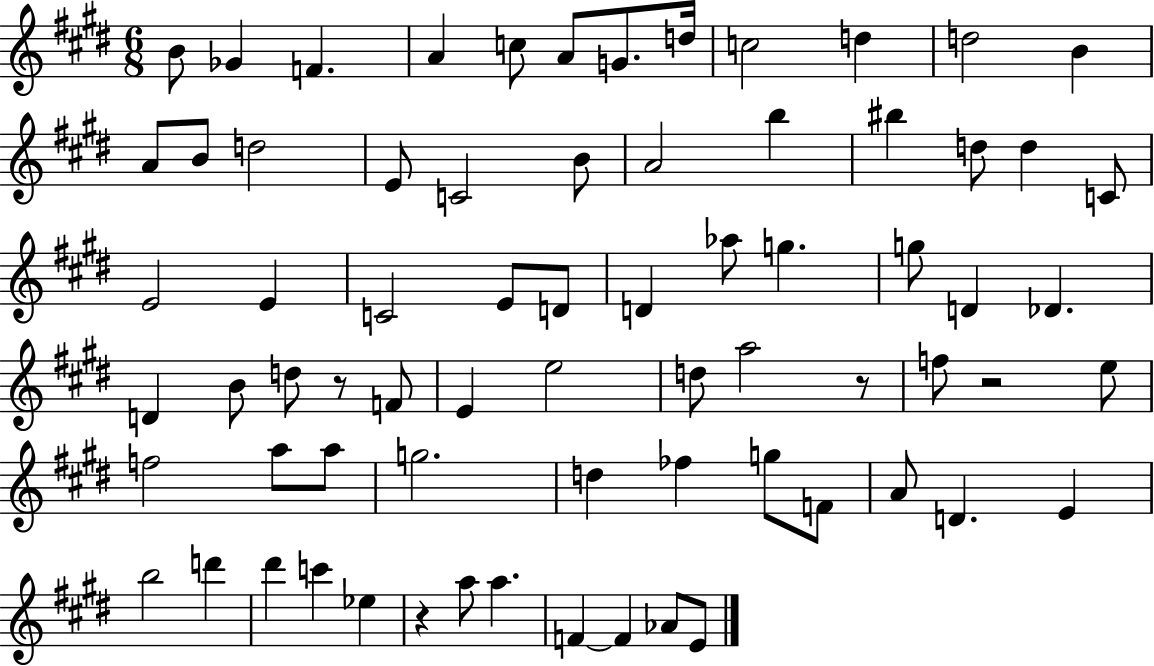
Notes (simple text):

B4/e Gb4/q F4/q. A4/q C5/e A4/e G4/e. D5/s C5/h D5/q D5/h B4/q A4/e B4/e D5/h E4/e C4/h B4/e A4/h B5/q B#5/q D5/e D5/q C4/e E4/h E4/q C4/h E4/e D4/e D4/q Ab5/e G5/q. G5/e D4/q Db4/q. D4/q B4/e D5/e R/e F4/e E4/q E5/h D5/e A5/h R/e F5/e R/h E5/e F5/h A5/e A5/e G5/h. D5/q Fb5/q G5/e F4/e A4/e D4/q. E4/q B5/h D6/q D#6/q C6/q Eb5/q R/q A5/e A5/q. F4/q F4/q Ab4/e E4/e